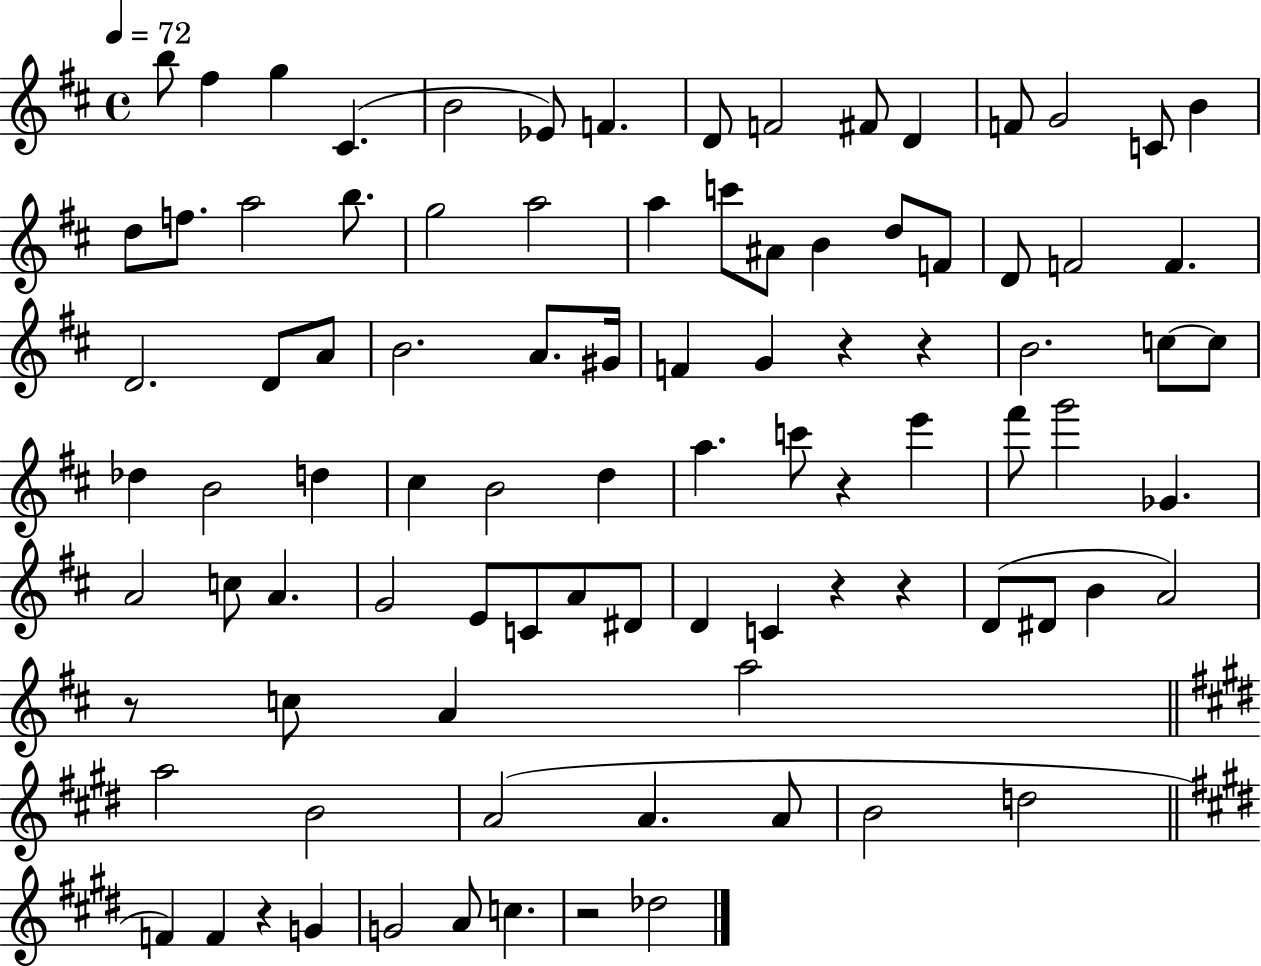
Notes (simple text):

B5/e F#5/q G5/q C#4/q. B4/h Eb4/e F4/q. D4/e F4/h F#4/e D4/q F4/e G4/h C4/e B4/q D5/e F5/e. A5/h B5/e. G5/h A5/h A5/q C6/e A#4/e B4/q D5/e F4/e D4/e F4/h F4/q. D4/h. D4/e A4/e B4/h. A4/e. G#4/s F4/q G4/q R/q R/q B4/h. C5/e C5/e Db5/q B4/h D5/q C#5/q B4/h D5/q A5/q. C6/e R/q E6/q F#6/e G6/h Gb4/q. A4/h C5/e A4/q. G4/h E4/e C4/e A4/e D#4/e D4/q C4/q R/q R/q D4/e D#4/e B4/q A4/h R/e C5/e A4/q A5/h A5/h B4/h A4/h A4/q. A4/e B4/h D5/h F4/q F4/q R/q G4/q G4/h A4/e C5/q. R/h Db5/h